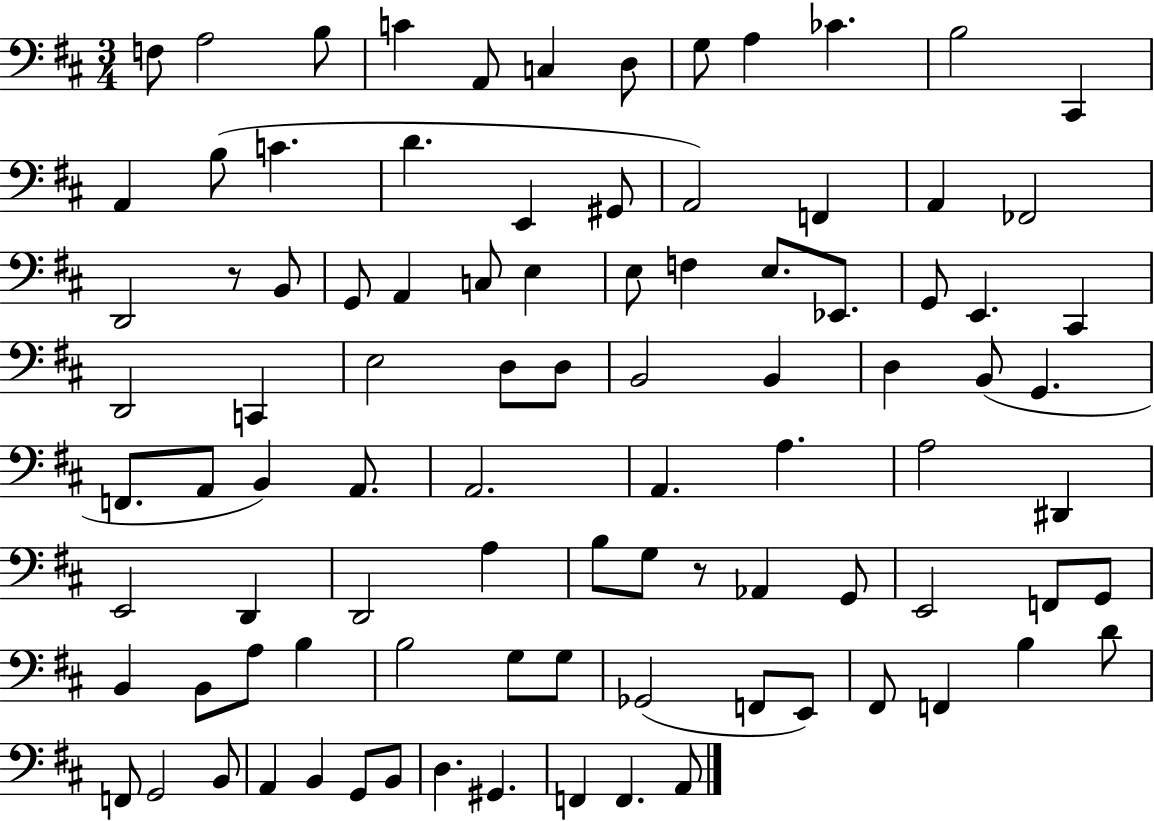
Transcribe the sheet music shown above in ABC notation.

X:1
T:
M:3/4
L:1/8
K:D clef=bass
=F, A,4 B, | =C2 A,, =C,2 D, | G, A,2 _C3 | B,4 C,,2 |
A,,2 (B, =C3 | D3 E,,2 ^G,, | A,,4) =F,,2 | A,,2 _F,,4 |
D,,4 z B,, | G,, A,,2 =C, E,2 | E, =F,2 E,3/2 _E,,3/2 | G,, E,,3 C,,2 |
D,,4 =C,,2 | E,4 D, D, | B,,4 B,,2 | D,2 (B,, G,,3 |
=F,,3/2 A,, B,,2) A,,3/2 | A,,6 | A,,3 A,3 | A,4 ^D,,2 |
E,,4 D,,2 | D,,4 A,2 | B, G, z _A,,2 G,, | E,,4 =F,, G,, |
B,,2 B,, A, B,2 | B,4 G, G, | (_G,,4 =F,, E,,) | F,, =F,,2 B,2 D |
=F,, G,,4 B,, | A,,2 B,,2 G,, B,, | D,3 ^G,,3 | =F,,2 =F,,3 A,, |]